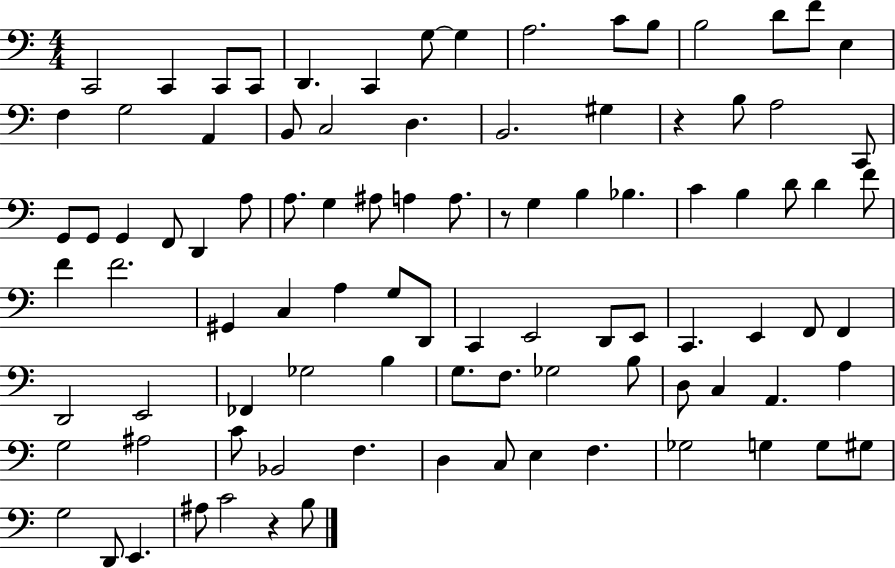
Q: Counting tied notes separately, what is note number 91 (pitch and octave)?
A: C4